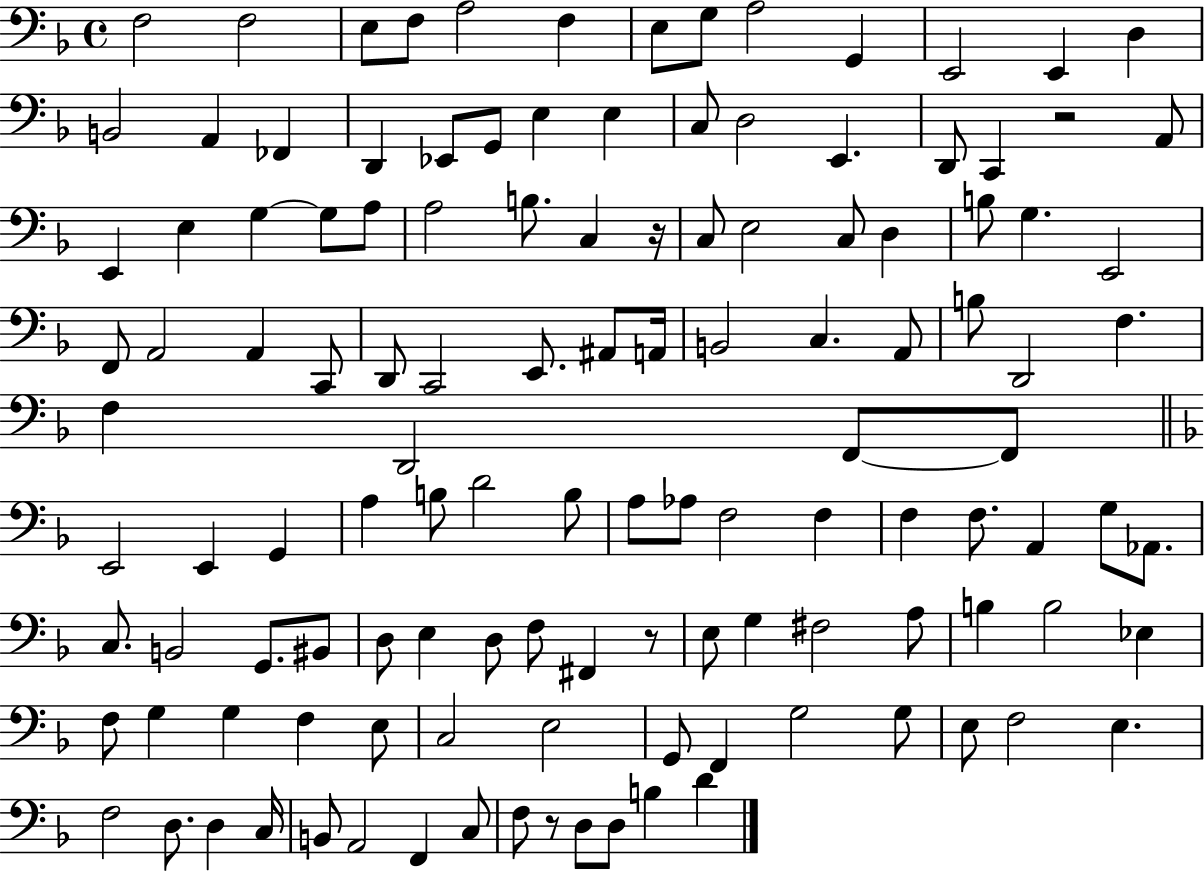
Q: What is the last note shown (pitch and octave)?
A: D4